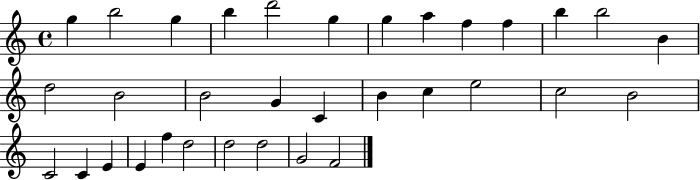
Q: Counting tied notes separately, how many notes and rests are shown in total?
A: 33